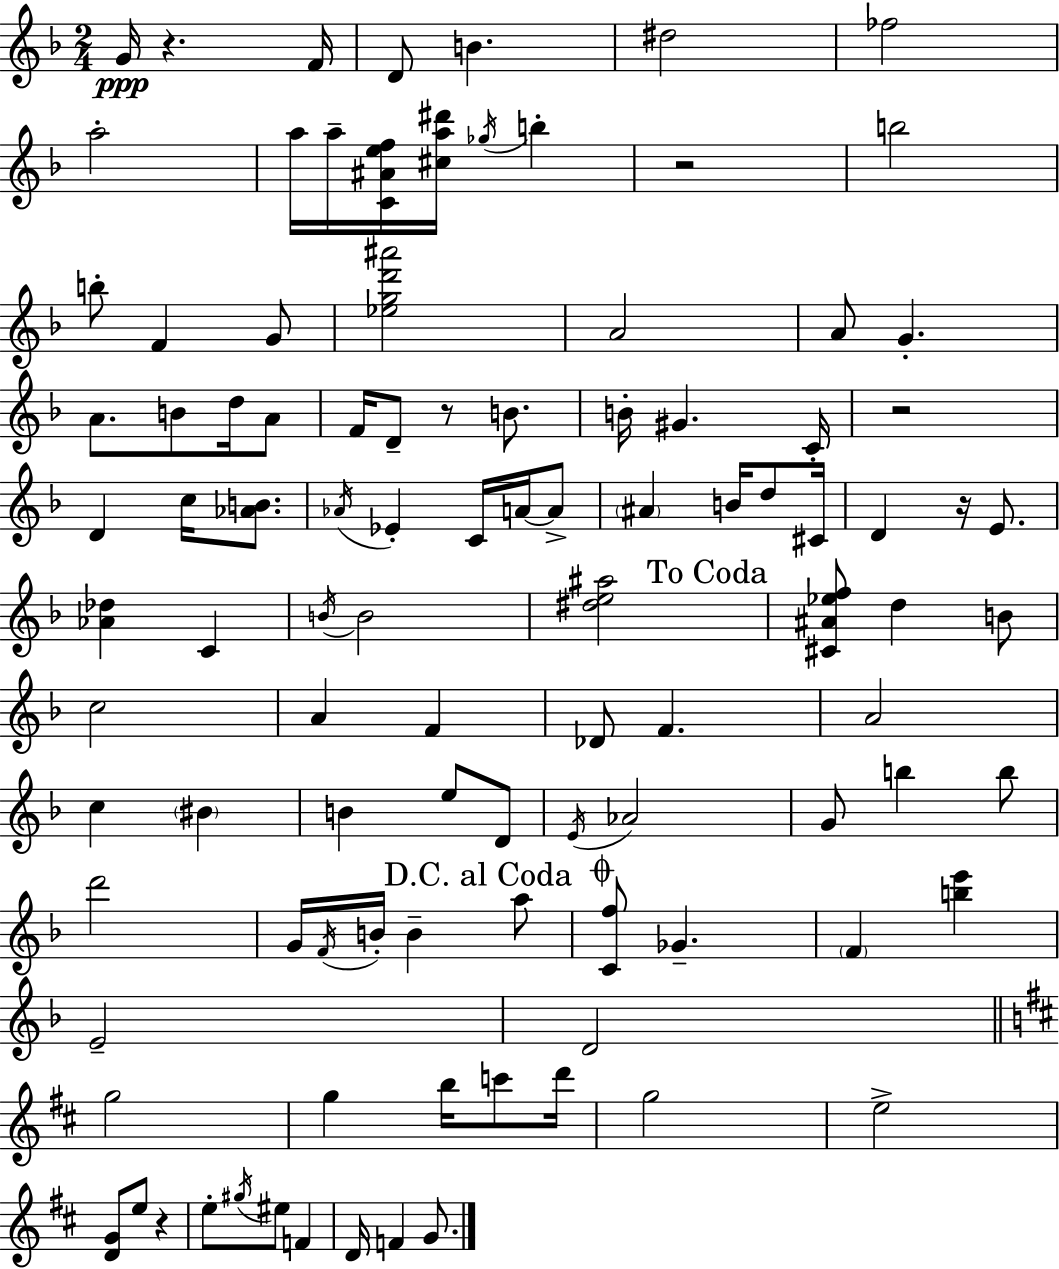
G4/s R/q. F4/s D4/e B4/q. D#5/h Fb5/h A5/h A5/s A5/s [C4,A#4,E5,F5]/s [C#5,A5,D#6]/s {Gb5/s} B5/q R/h B5/h B5/e F4/q G4/e [Eb5,G5,D6,A#6]/h A4/h A4/e G4/q. A4/e. B4/e D5/s A4/e F4/s D4/e R/e B4/e. B4/s G#4/q. C4/s R/h D4/q C5/s [Ab4,B4]/e. {Ab4/s} Eb4/q C4/s A4/s A4/e A#4/q B4/s D5/e C#4/s D4/q R/s E4/e. [Ab4,Db5]/q C4/q {B4/s} B4/h [D#5,E5,A#5]/h [C#4,A#4,Eb5,F5]/e D5/q B4/e C5/h A4/q F4/q Db4/e F4/q. A4/h C5/q B#4/q B4/q E5/e D4/e {E4/s} Ab4/h G4/e B5/q B5/e D6/h G4/s {F4/s} B4/s B4/q A5/e [C4,F5]/e Gb4/q. F4/q [B5,E6]/q E4/h D4/h G5/h G5/q B5/s C6/e D6/s G5/h E5/h [D4,G4]/e E5/e R/q E5/e {G#5/s} E#5/e F4/q D4/s F4/q G4/e.